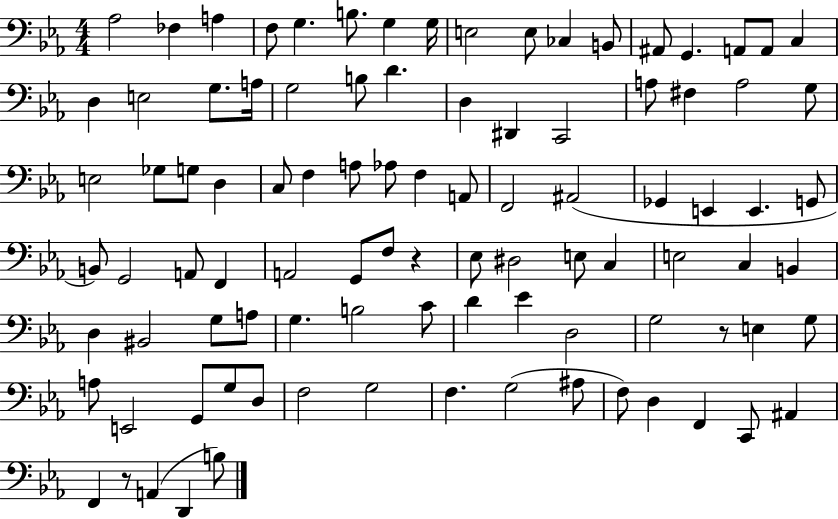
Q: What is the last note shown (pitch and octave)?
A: B3